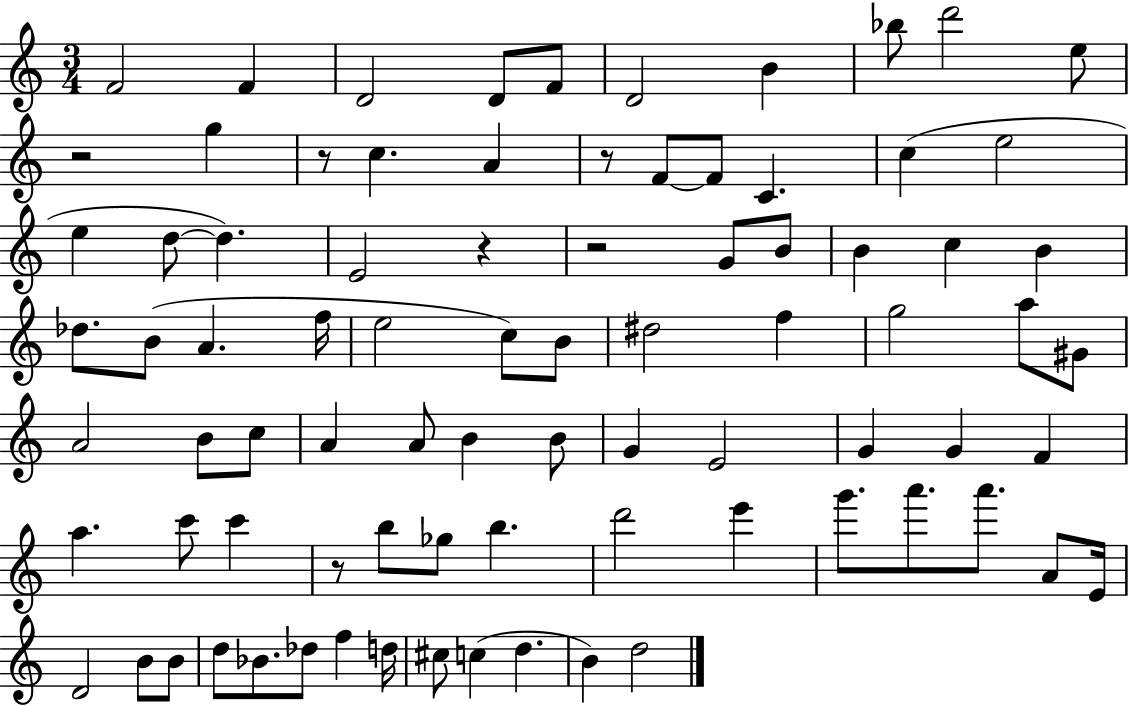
{
  \clef treble
  \numericTimeSignature
  \time 3/4
  \key c \major
  f'2 f'4 | d'2 d'8 f'8 | d'2 b'4 | bes''8 d'''2 e''8 | \break r2 g''4 | r8 c''4. a'4 | r8 f'8~ f'8 c'4. | c''4( e''2 | \break e''4 d''8~ d''4.) | e'2 r4 | r2 g'8 b'8 | b'4 c''4 b'4 | \break des''8. b'8( a'4. f''16 | e''2 c''8) b'8 | dis''2 f''4 | g''2 a''8 gis'8 | \break a'2 b'8 c''8 | a'4 a'8 b'4 b'8 | g'4 e'2 | g'4 g'4 f'4 | \break a''4. c'''8 c'''4 | r8 b''8 ges''8 b''4. | d'''2 e'''4 | g'''8. a'''8. a'''8. a'8 e'16 | \break d'2 b'8 b'8 | d''8 bes'8. des''8 f''4 d''16 | cis''8 c''4( d''4. | b'4) d''2 | \break \bar "|."
}